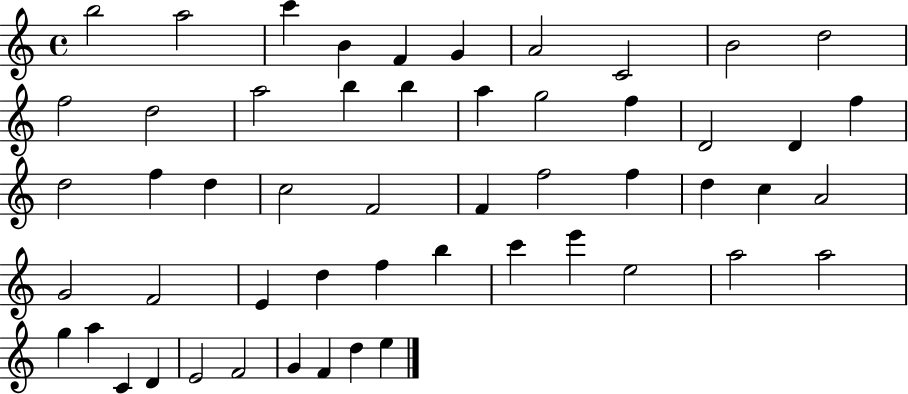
{
  \clef treble
  \time 4/4
  \defaultTimeSignature
  \key c \major
  b''2 a''2 | c'''4 b'4 f'4 g'4 | a'2 c'2 | b'2 d''2 | \break f''2 d''2 | a''2 b''4 b''4 | a''4 g''2 f''4 | d'2 d'4 f''4 | \break d''2 f''4 d''4 | c''2 f'2 | f'4 f''2 f''4 | d''4 c''4 a'2 | \break g'2 f'2 | e'4 d''4 f''4 b''4 | c'''4 e'''4 e''2 | a''2 a''2 | \break g''4 a''4 c'4 d'4 | e'2 f'2 | g'4 f'4 d''4 e''4 | \bar "|."
}